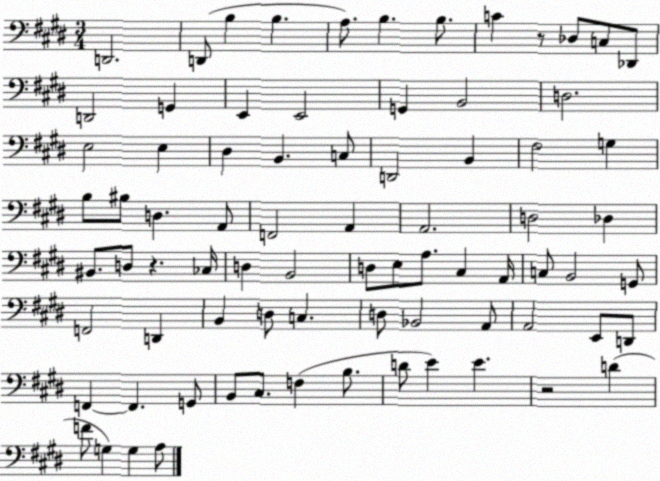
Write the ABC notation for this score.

X:1
T:
M:3/4
L:1/8
K:E clef=bass
=D,,6 | (=D,, B,2 B,3 | A,3/2) B,3 B,3/2 | =C2 z _D, =C, _D,, |
=D,,4 =G,,2 | E,,2 E,,4 | =G,,2 B,,4 | =D,6 |
E,4 E,2 | D,2 B,,3 =C, | =D,,4 B,,2 | F,4 =G,2 |
B, ^B, =D,3 A,, | =F,,4 A,,2 | A,,6 | =D,4 _D,2 |
^B,,3/2 =D, z3 _C,/2 | =D,2 B,,4 | =D, E, A,3/2 C,2 A,,/2 | =C, B,,4 =G,, |
=F,,4 =D,,2 | B,,2 =D, =C,3 | =D, _B,,4 A,, | A,,4 E,, =D,, |
=F,,2- =F,,3 =G,, | B,, C,3/2 (=F,2 B,3/2 | =D E2) E3 | z4 (=D2 |
=F =G,2) =G,2 A, |]